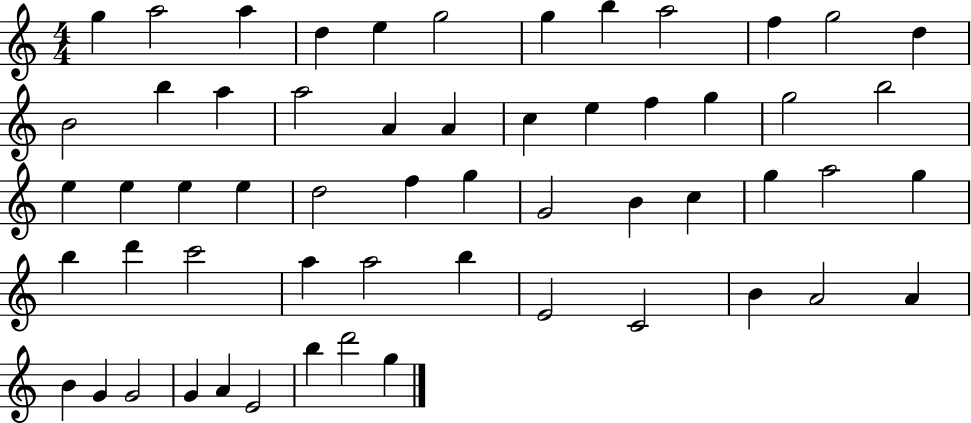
G5/q A5/h A5/q D5/q E5/q G5/h G5/q B5/q A5/h F5/q G5/h D5/q B4/h B5/q A5/q A5/h A4/q A4/q C5/q E5/q F5/q G5/q G5/h B5/h E5/q E5/q E5/q E5/q D5/h F5/q G5/q G4/h B4/q C5/q G5/q A5/h G5/q B5/q D6/q C6/h A5/q A5/h B5/q E4/h C4/h B4/q A4/h A4/q B4/q G4/q G4/h G4/q A4/q E4/h B5/q D6/h G5/q